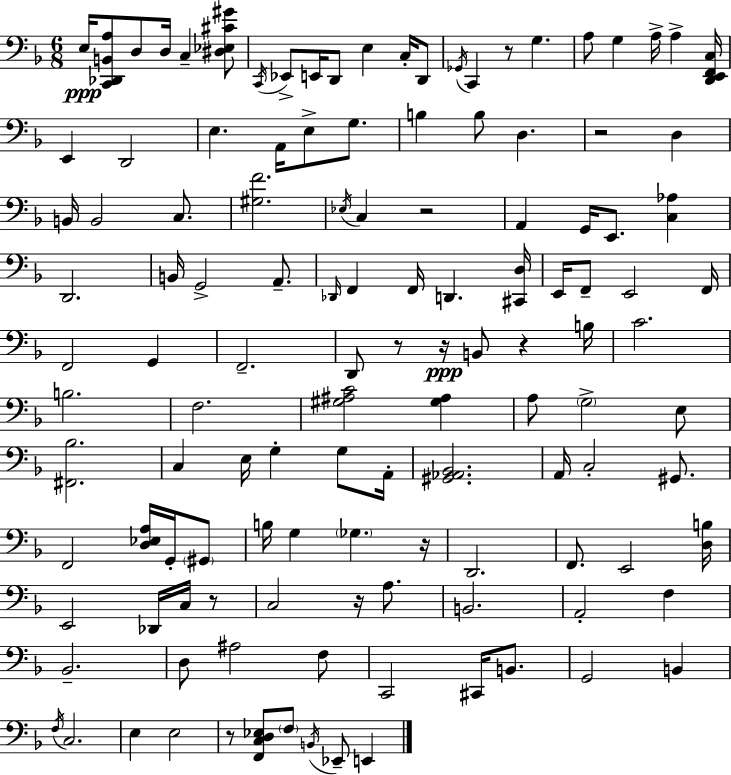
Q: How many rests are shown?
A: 10